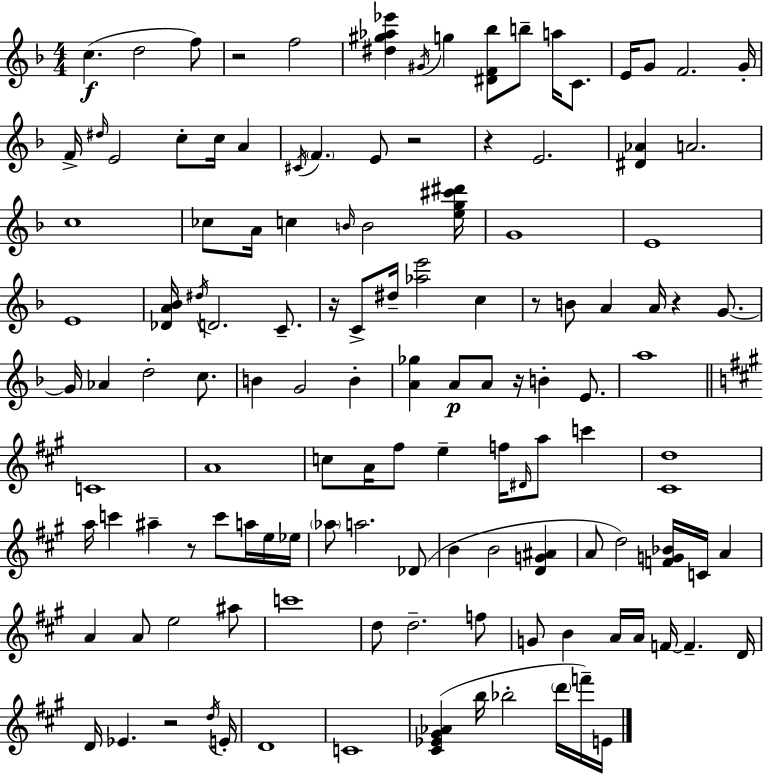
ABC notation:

X:1
T:
M:4/4
L:1/8
K:Dm
(!f!c3 d4 f) | z4 f4 | [^d^g_a_e']2 {/^G/2} =g2 [^DFb] !tenuto!=b =a/2 C3/2 | E/2 G F6 .G/2 |
!accent!F/2 {^d/2} E4 .c c/2 A2 | {/^C/2} F3 E z4 | z2 E6 | [^D_A]2 =A6 |
c8 | _c A/2 =c2 {=B/2} =B4 [eg^c'^d']/2 | G8 | E8 |
E8 | [_DAB]/2 {/^d/2} =D6 !tenuto!C3/2 | z/2 !accent!C !tenuto!^d/2 [_ae']4 c2 | z =B A2 A/2 z2 G3/2- |
G/2 _A2 .d4 c3/2 | =B2 G4 .=B2 | [A_g]2 !p!A A z/2 .=B2 E3/2 | a8 ||
K:A
=C8 | A8 | =c A/2 f !tenuto!e2 =f/2 {^D/2} a =c'2 | [Cd]8 |
a/2 =c'2 !tenuto!^a2 z =c' =a/2 e/2 _e/2 | _a =a6 (_D | B2 B4 [D=G^A]2 | A d4) [=F=G_B]/2 =C/2 A2 |
A2 A e4 ^a | =c'8 | d !tenuto!d6 =f | =G B2 A/2 A/2 =F/2- !tenuto!=F3 D/2 |
D/2 _E3 z4 {/d/2} .=E/2 | D8 | =C8 | ([C_EG_A]2 b/2 ._b4 d'/2 !tenuto!=f'/2) =E/2 |]